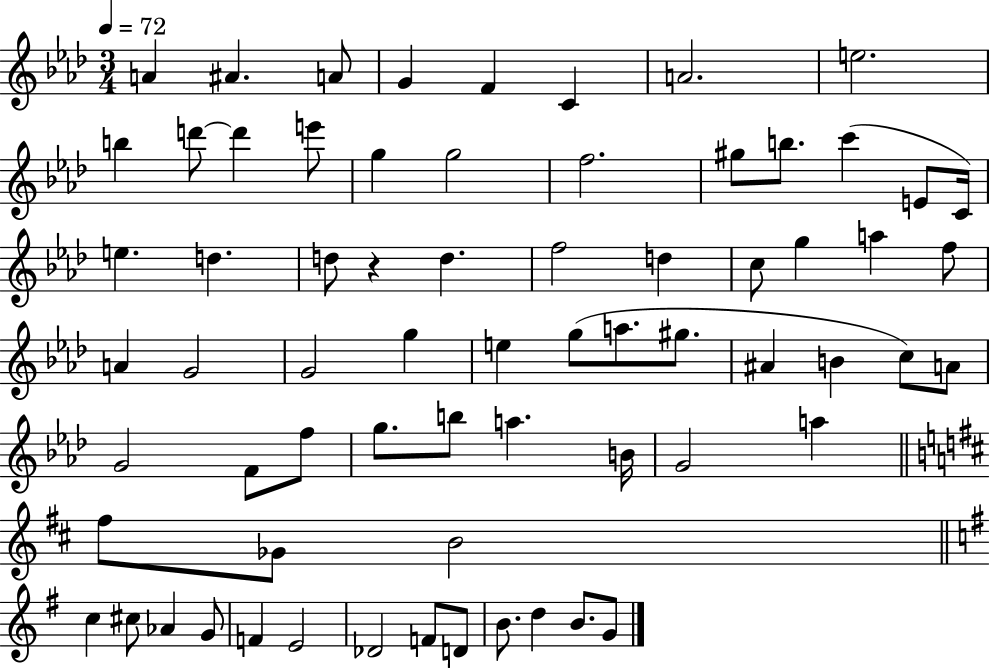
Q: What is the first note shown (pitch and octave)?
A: A4